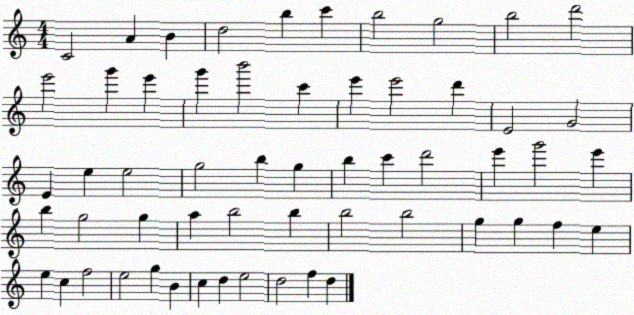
X:1
T:
M:4/4
L:1/8
K:C
C4 A2 B2 | d4 b2 c'2 | b4 g4 | b4 d'4 |
e'4 g'2 e'2 | g'2 b'4 c'2 | e'2 e'4 d'2 | E4 G4 |
E2 e2 e4 | g4 b2 g2 | b2 c'2 d'4 | e'2 g'4 e'2 |
b2 g4 g2 | a2 b4 b2 | b4 b4 | g2 g2 f2 e2 |
e2 c2 f4 | e4 g2 B2 | c2 d2 e4 | d4 f2 d2 |]